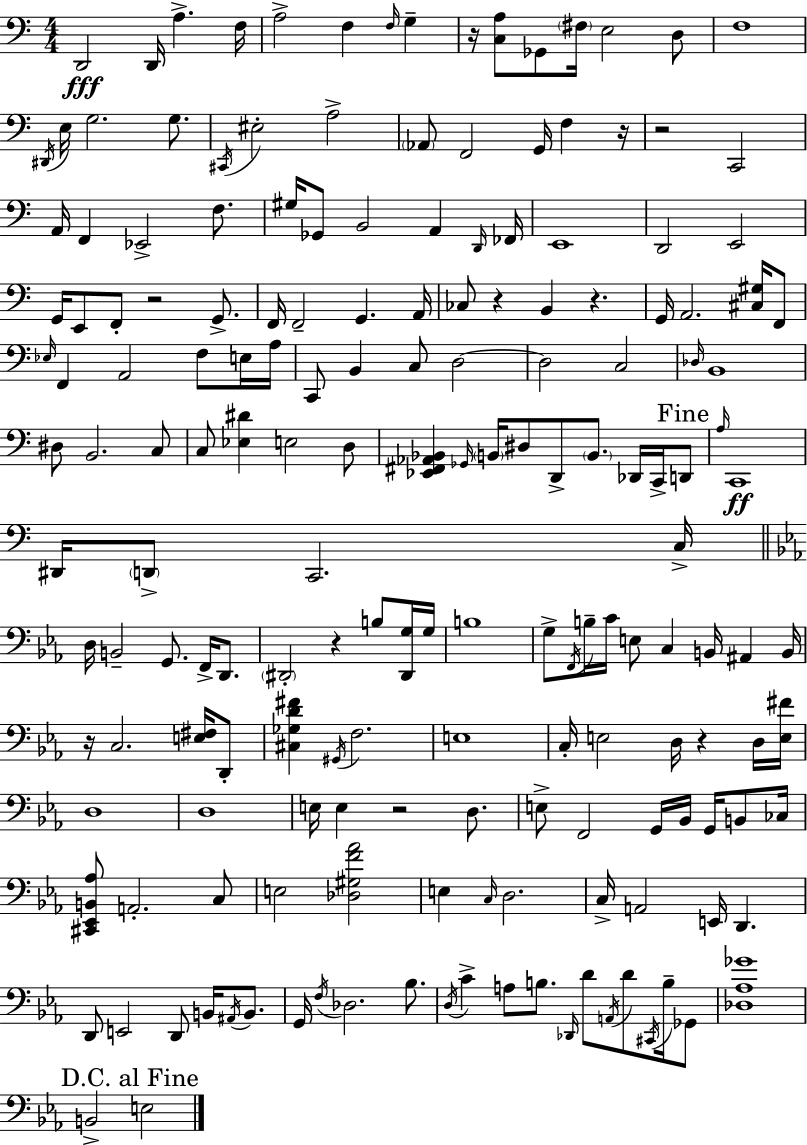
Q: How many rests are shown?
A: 10